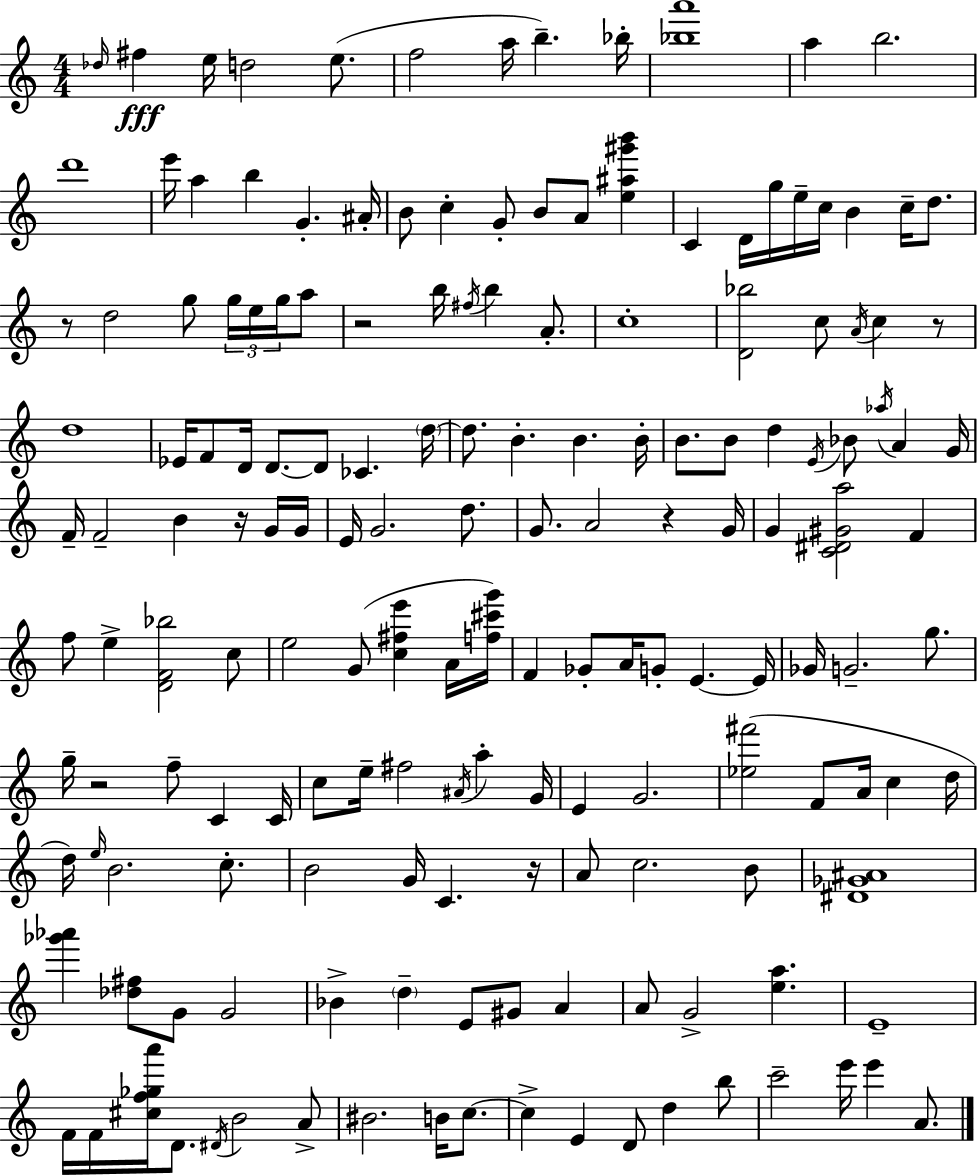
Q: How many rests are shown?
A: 7